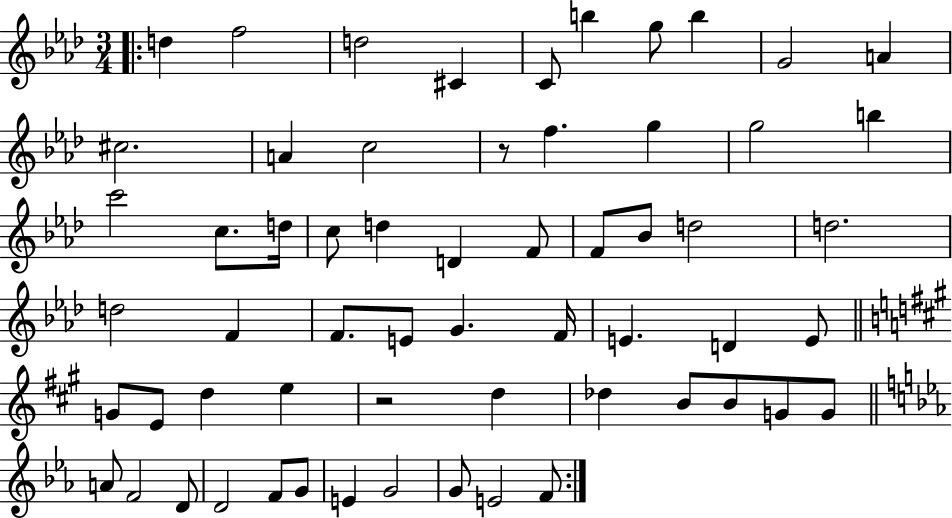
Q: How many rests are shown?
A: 2